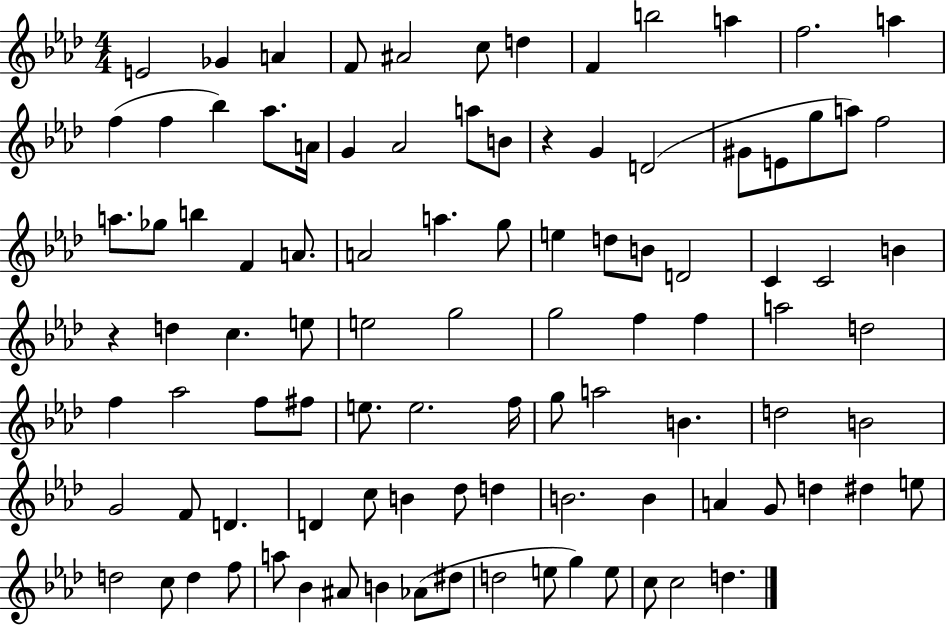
{
  \clef treble
  \numericTimeSignature
  \time 4/4
  \key aes \major
  e'2 ges'4 a'4 | f'8 ais'2 c''8 d''4 | f'4 b''2 a''4 | f''2. a''4 | \break f''4( f''4 bes''4) aes''8. a'16 | g'4 aes'2 a''8 b'8 | r4 g'4 d'2( | gis'8 e'8 g''8 a''8) f''2 | \break a''8. ges''8 b''4 f'4 a'8. | a'2 a''4. g''8 | e''4 d''8 b'8 d'2 | c'4 c'2 b'4 | \break r4 d''4 c''4. e''8 | e''2 g''2 | g''2 f''4 f''4 | a''2 d''2 | \break f''4 aes''2 f''8 fis''8 | e''8. e''2. f''16 | g''8 a''2 b'4. | d''2 b'2 | \break g'2 f'8 d'4. | d'4 c''8 b'4 des''8 d''4 | b'2. b'4 | a'4 g'8 d''4 dis''4 e''8 | \break d''2 c''8 d''4 f''8 | a''8 bes'4 ais'8 b'4 aes'8( dis''8 | d''2 e''8 g''4) e''8 | c''8 c''2 d''4. | \break \bar "|."
}